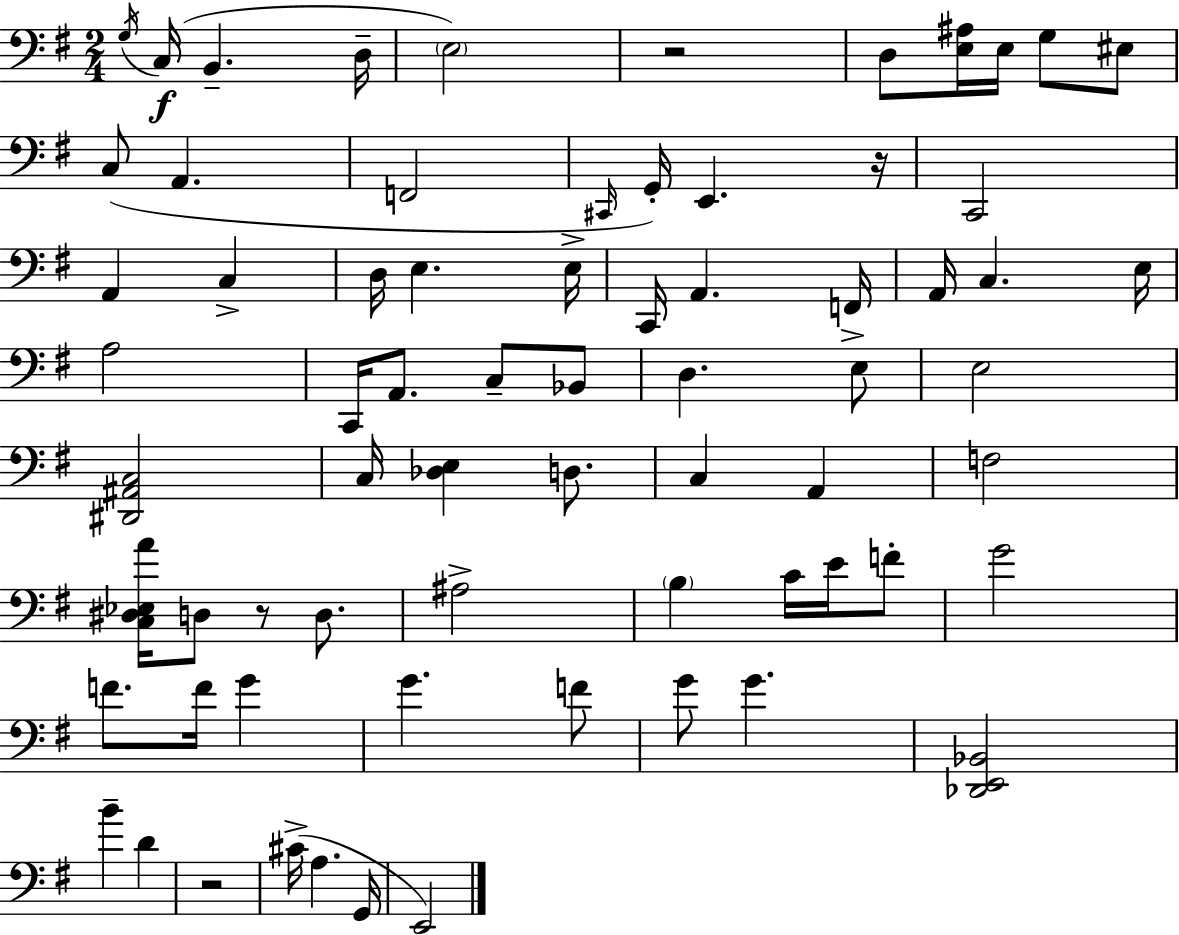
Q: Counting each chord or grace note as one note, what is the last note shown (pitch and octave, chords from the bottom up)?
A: E2